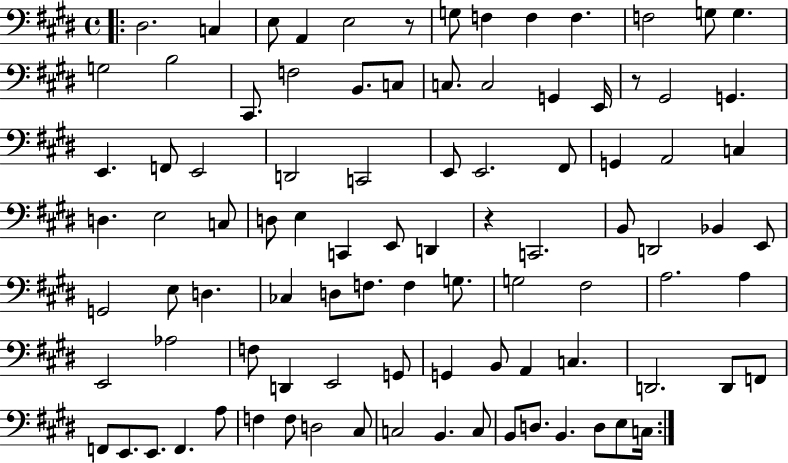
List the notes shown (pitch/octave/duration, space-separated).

D#3/h. C3/q E3/e A2/q E3/h R/e G3/e F3/q F3/q F3/q. F3/h G3/e G3/q. G3/h B3/h C#2/e. F3/h B2/e. C3/e C3/e. C3/h G2/q E2/s R/e G#2/h G2/q. E2/q. F2/e E2/h D2/h C2/h E2/e E2/h. F#2/e G2/q A2/h C3/q D3/q. E3/h C3/e D3/e E3/q C2/q E2/e D2/q R/q C2/h. B2/e D2/h Bb2/q E2/e G2/h E3/e D3/q. Cb3/q D3/e F3/e. F3/q G3/e. G3/h F#3/h A3/h. A3/q E2/h Ab3/h F3/e D2/q E2/h G2/e G2/q B2/e A2/q C3/q. D2/h. D2/e F2/e F2/e E2/e. E2/e. F2/q. A3/e F3/q F3/e D3/h C#3/e C3/h B2/q. C3/e B2/e D3/e. B2/q. D3/e E3/e C3/s